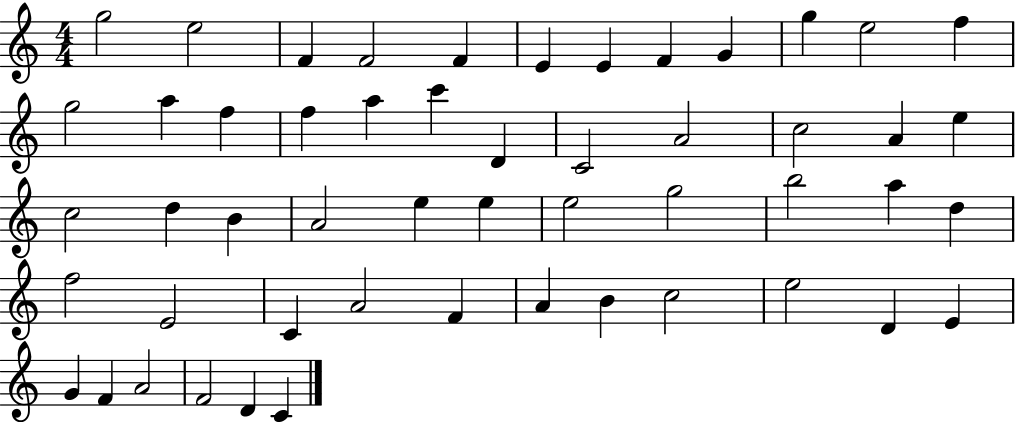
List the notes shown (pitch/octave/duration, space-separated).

G5/h E5/h F4/q F4/h F4/q E4/q E4/q F4/q G4/q G5/q E5/h F5/q G5/h A5/q F5/q F5/q A5/q C6/q D4/q C4/h A4/h C5/h A4/q E5/q C5/h D5/q B4/q A4/h E5/q E5/q E5/h G5/h B5/h A5/q D5/q F5/h E4/h C4/q A4/h F4/q A4/q B4/q C5/h E5/h D4/q E4/q G4/q F4/q A4/h F4/h D4/q C4/q